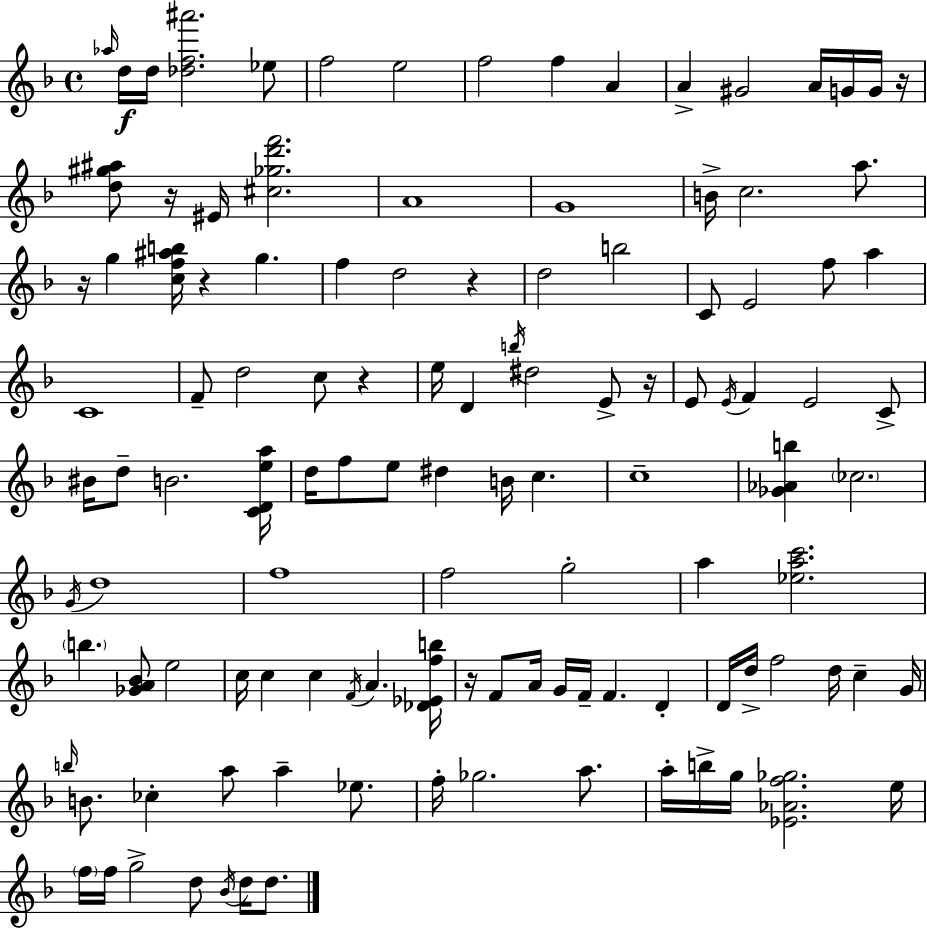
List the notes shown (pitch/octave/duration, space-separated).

{Ab5/s} D5/s D5/s [Db5,F5,A#6]/h. Eb5/e F5/h E5/h F5/h F5/q A4/q A4/q G#4/h A4/s G4/s G4/s R/s [D5,G#5,A#5]/e R/s E#4/s [C#5,Gb5,D6,F6]/h. A4/w G4/w B4/s C5/h. A5/e. R/s G5/q [C5,F5,A#5,B5]/s R/q G5/q. F5/q D5/h R/q D5/h B5/h C4/e E4/h F5/e A5/q C4/w F4/e D5/h C5/e R/q E5/s D4/q {B5/s} D#5/h E4/e R/s E4/e {E4/s} F4/q E4/h C4/e B#4/s D5/e B4/h. [C4,D4,E5,A5]/s D5/s F5/e E5/e D#5/q B4/s C5/q. C5/w [Gb4,Ab4,B5]/q Cb5/h. {G4/s} D5/w F5/w F5/h G5/h A5/q [Eb5,A5,C6]/h. B5/q. [Gb4,A4,Bb4]/e E5/h C5/s C5/q C5/q {F4/s} A4/q. [Db4,Eb4,F5,B5]/s R/s F4/e A4/s G4/s F4/s F4/q. D4/q D4/s D5/s F5/h D5/s C5/q G4/s {B5/s} B4/e. Cb5/q A5/e A5/q Eb5/e. F5/s Gb5/h. A5/e. A5/s B5/s G5/s [Eb4,Ab4,F5,Gb5]/h. E5/s F5/s F5/s G5/h D5/e {Bb4/s} D5/s D5/e.